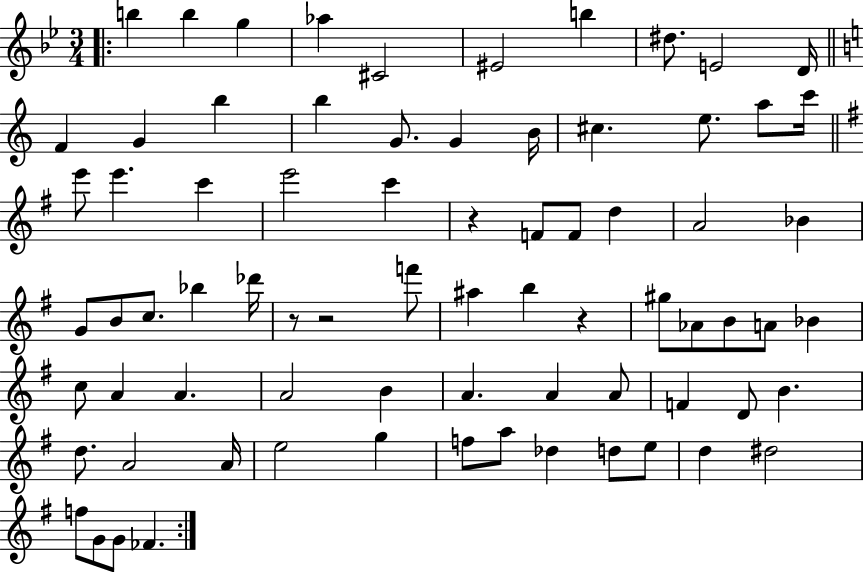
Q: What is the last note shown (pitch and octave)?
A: Fb4